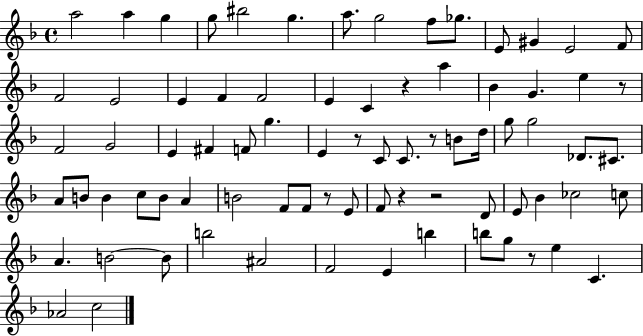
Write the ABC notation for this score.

X:1
T:
M:C
L:1/8
K:F
a4 a2 g2 | g ^b4 g3 | a3/2 g4 f _g3/2 | E ^G2 E4 F |
F4 E4 | E2 F2 F4 | E2 C2 z2 a2 | B2 G3 e2 z |
F4 G4 | E2 ^F2 =F g3 | E2 z C C3/2 z =B d/2 | g g4 _D3/2 ^C3/2 |
A =B =B2 c =B A2 | =B4 F F z E | F z2 z4 D | E B2 _c4 =c |
A3 =B4- =B | =b4 ^A4 | F4 E2 =b2 | =b g z e2 C3 |
_A4 c4 |]